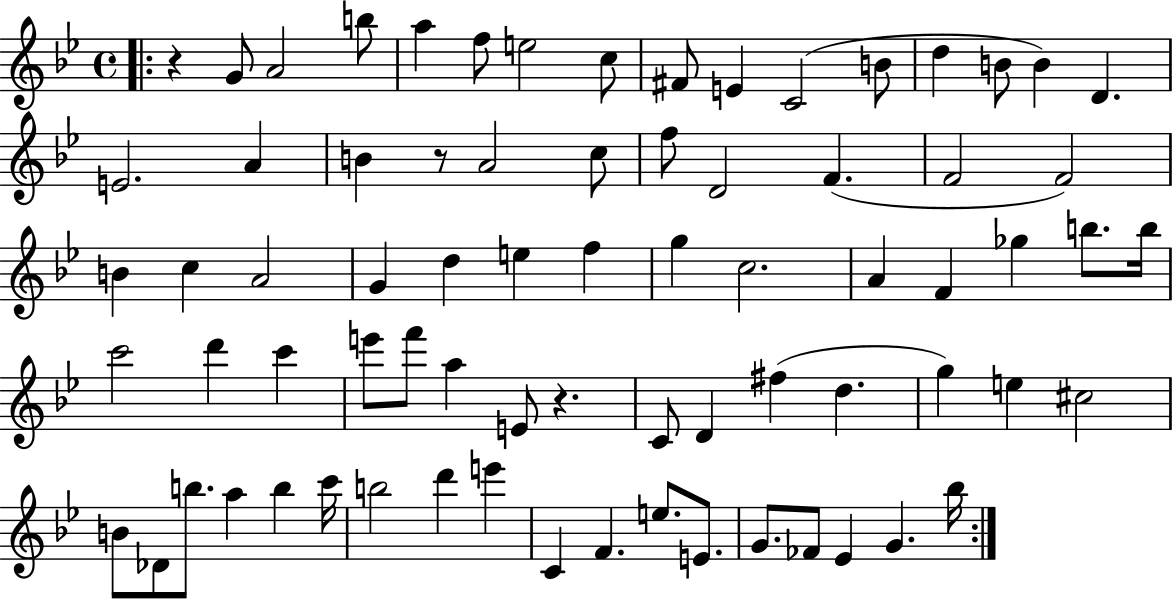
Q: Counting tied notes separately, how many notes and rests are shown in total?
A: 74